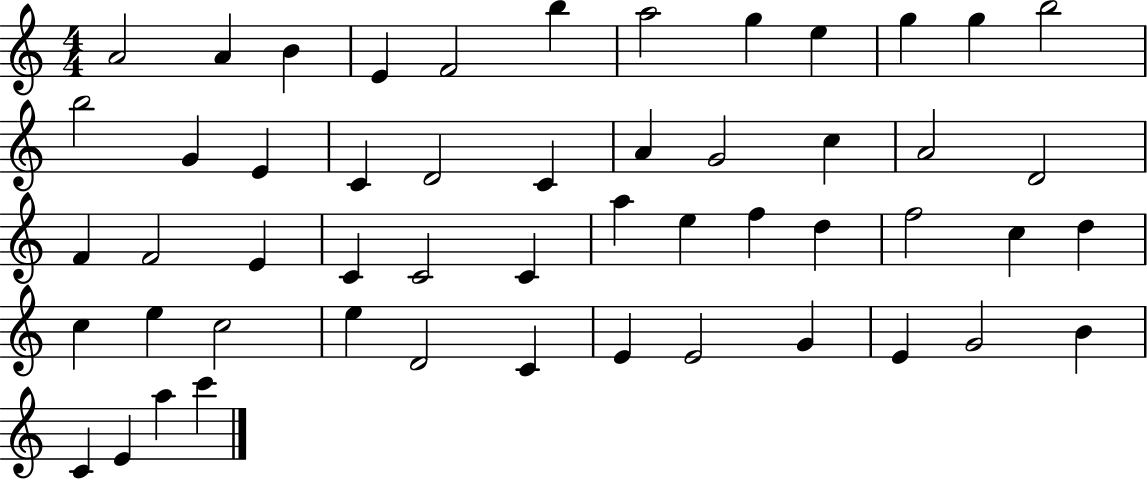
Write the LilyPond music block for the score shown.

{
  \clef treble
  \numericTimeSignature
  \time 4/4
  \key c \major
  a'2 a'4 b'4 | e'4 f'2 b''4 | a''2 g''4 e''4 | g''4 g''4 b''2 | \break b''2 g'4 e'4 | c'4 d'2 c'4 | a'4 g'2 c''4 | a'2 d'2 | \break f'4 f'2 e'4 | c'4 c'2 c'4 | a''4 e''4 f''4 d''4 | f''2 c''4 d''4 | \break c''4 e''4 c''2 | e''4 d'2 c'4 | e'4 e'2 g'4 | e'4 g'2 b'4 | \break c'4 e'4 a''4 c'''4 | \bar "|."
}